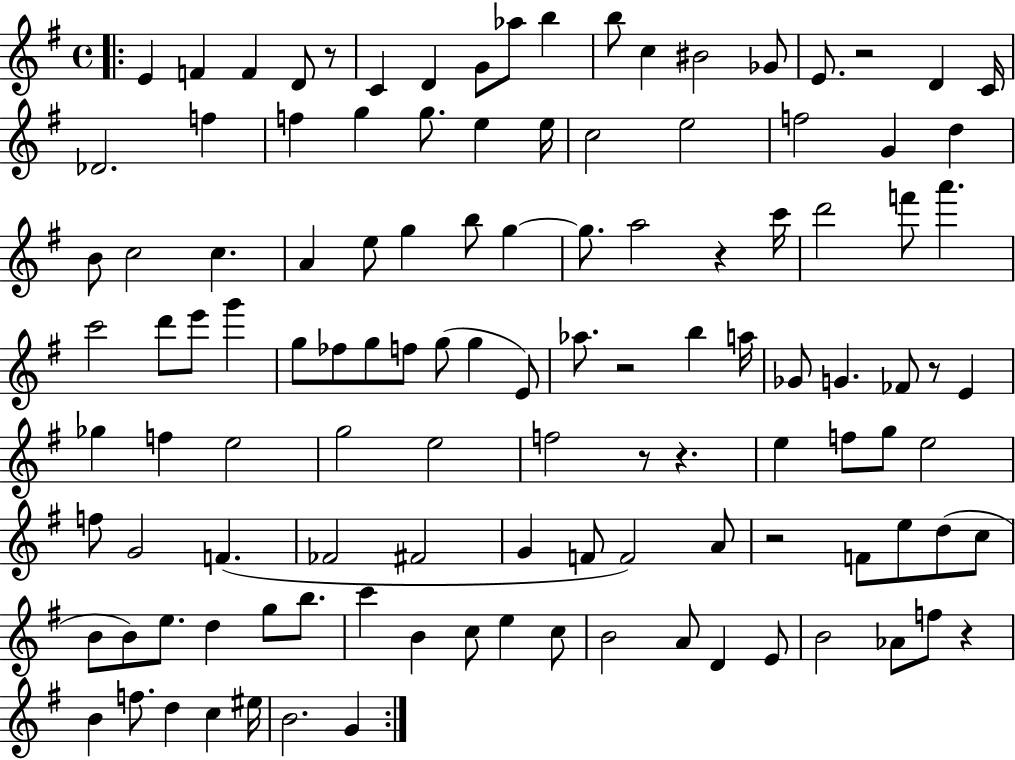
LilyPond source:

{
  \clef treble
  \time 4/4
  \defaultTimeSignature
  \key g \major
  \repeat volta 2 { \bar ".|:" e'4 f'4 f'4 d'8 r8 | c'4 d'4 g'8 aes''8 b''4 | b''8 c''4 bis'2 ges'8 | e'8. r2 d'4 c'16 | \break des'2. f''4 | f''4 g''4 g''8. e''4 e''16 | c''2 e''2 | f''2 g'4 d''4 | \break b'8 c''2 c''4. | a'4 e''8 g''4 b''8 g''4~ | g''8. a''2 r4 c'''16 | d'''2 f'''8 a'''4. | \break c'''2 d'''8 e'''8 g'''4 | g''8 fes''8 g''8 f''8 g''8( g''4 e'8) | aes''8. r2 b''4 a''16 | ges'8 g'4. fes'8 r8 e'4 | \break ges''4 f''4 e''2 | g''2 e''2 | f''2 r8 r4. | e''4 f''8 g''8 e''2 | \break f''8 g'2 f'4.( | fes'2 fis'2 | g'4 f'8 f'2) a'8 | r2 f'8 e''8 d''8( c''8 | \break b'8 b'8) e''8. d''4 g''8 b''8. | c'''4 b'4 c''8 e''4 c''8 | b'2 a'8 d'4 e'8 | b'2 aes'8 f''8 r4 | \break b'4 f''8. d''4 c''4 eis''16 | b'2. g'4 | }
}